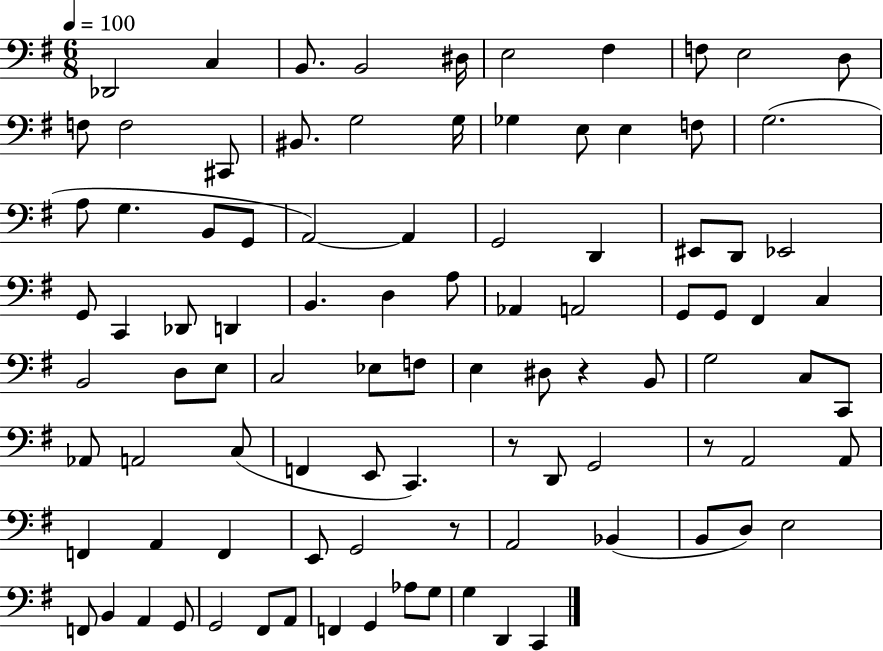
{
  \clef bass
  \numericTimeSignature
  \time 6/8
  \key g \major
  \tempo 4 = 100
  des,2 c4 | b,8. b,2 dis16 | e2 fis4 | f8 e2 d8 | \break f8 f2 cis,8 | bis,8. g2 g16 | ges4 e8 e4 f8 | g2.( | \break a8 g4. b,8 g,8 | a,2~) a,4 | g,2 d,4 | eis,8 d,8 ees,2 | \break g,8 c,4 des,8 d,4 | b,4. d4 a8 | aes,4 a,2 | g,8 g,8 fis,4 c4 | \break b,2 d8 e8 | c2 ees8 f8 | e4 dis8 r4 b,8 | g2 c8 c,8 | \break aes,8 a,2 c8( | f,4 e,8 c,4.) | r8 d,8 g,2 | r8 a,2 a,8 | \break f,4 a,4 f,4 | e,8 g,2 r8 | a,2 bes,4( | b,8 d8) e2 | \break f,8 b,4 a,4 g,8 | g,2 fis,8 a,8 | f,4 g,4 aes8 g8 | g4 d,4 c,4 | \break \bar "|."
}